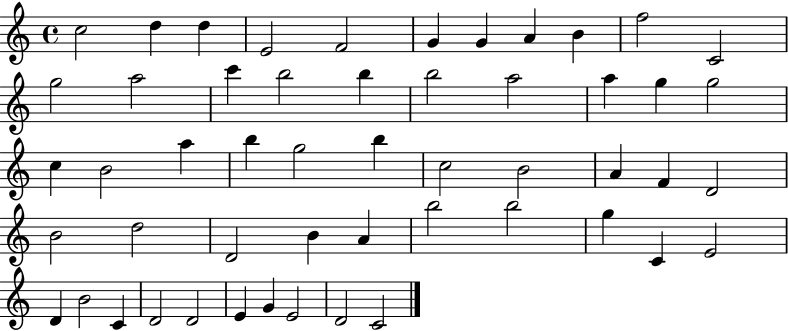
{
  \clef treble
  \time 4/4
  \defaultTimeSignature
  \key c \major
  c''2 d''4 d''4 | e'2 f'2 | g'4 g'4 a'4 b'4 | f''2 c'2 | \break g''2 a''2 | c'''4 b''2 b''4 | b''2 a''2 | a''4 g''4 g''2 | \break c''4 b'2 a''4 | b''4 g''2 b''4 | c''2 b'2 | a'4 f'4 d'2 | \break b'2 d''2 | d'2 b'4 a'4 | b''2 b''2 | g''4 c'4 e'2 | \break d'4 b'2 c'4 | d'2 d'2 | e'4 g'4 e'2 | d'2 c'2 | \break \bar "|."
}